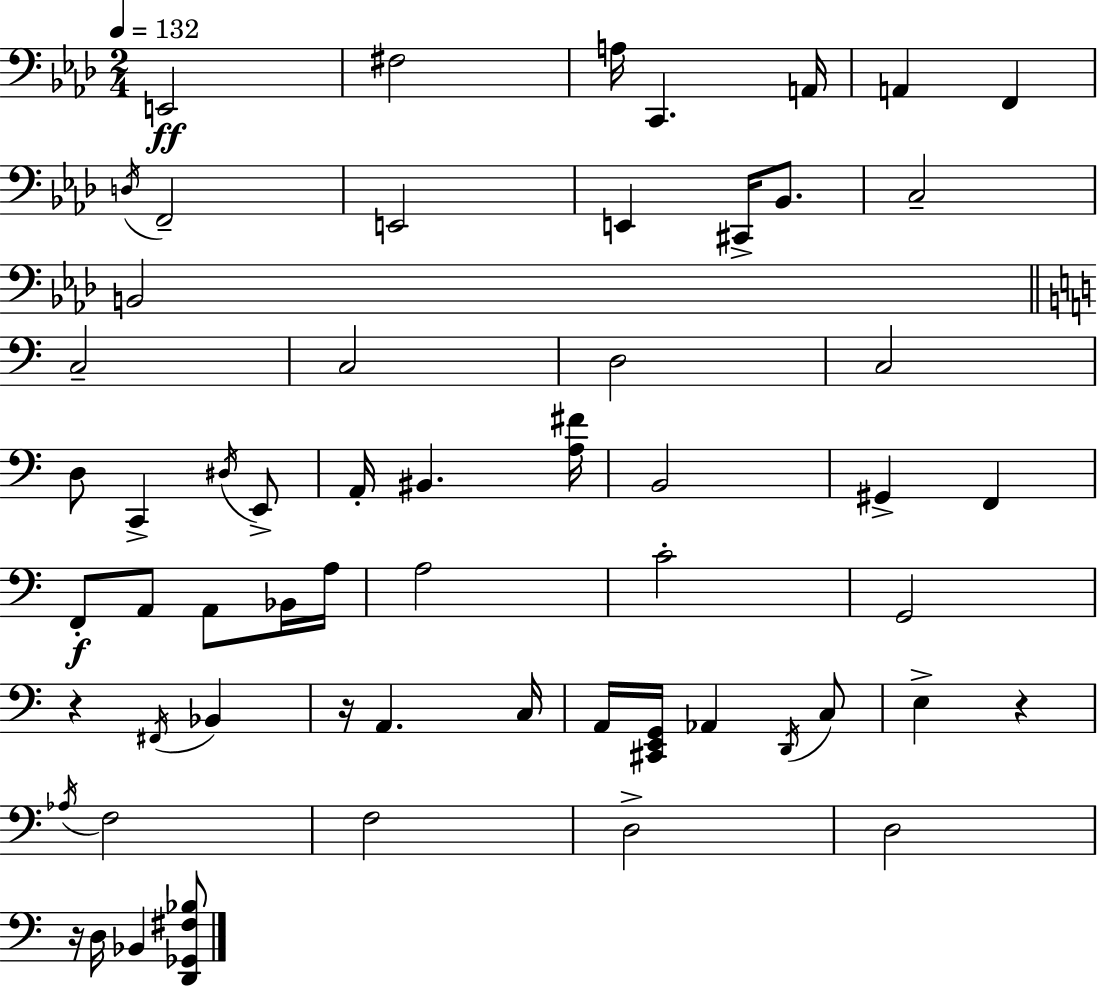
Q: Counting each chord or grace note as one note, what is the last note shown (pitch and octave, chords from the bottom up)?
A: [D2,Gb2,F#3,Bb3]